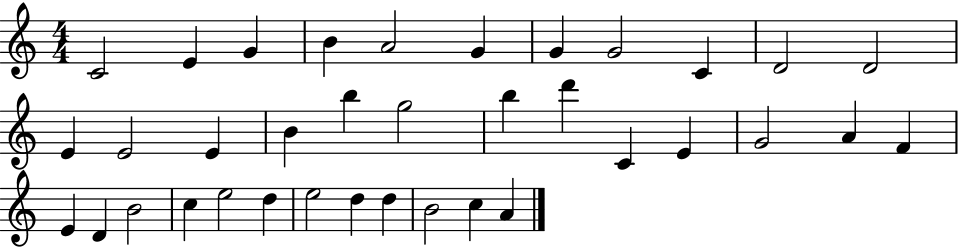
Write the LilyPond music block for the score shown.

{
  \clef treble
  \numericTimeSignature
  \time 4/4
  \key c \major
  c'2 e'4 g'4 | b'4 a'2 g'4 | g'4 g'2 c'4 | d'2 d'2 | \break e'4 e'2 e'4 | b'4 b''4 g''2 | b''4 d'''4 c'4 e'4 | g'2 a'4 f'4 | \break e'4 d'4 b'2 | c''4 e''2 d''4 | e''2 d''4 d''4 | b'2 c''4 a'4 | \break \bar "|."
}